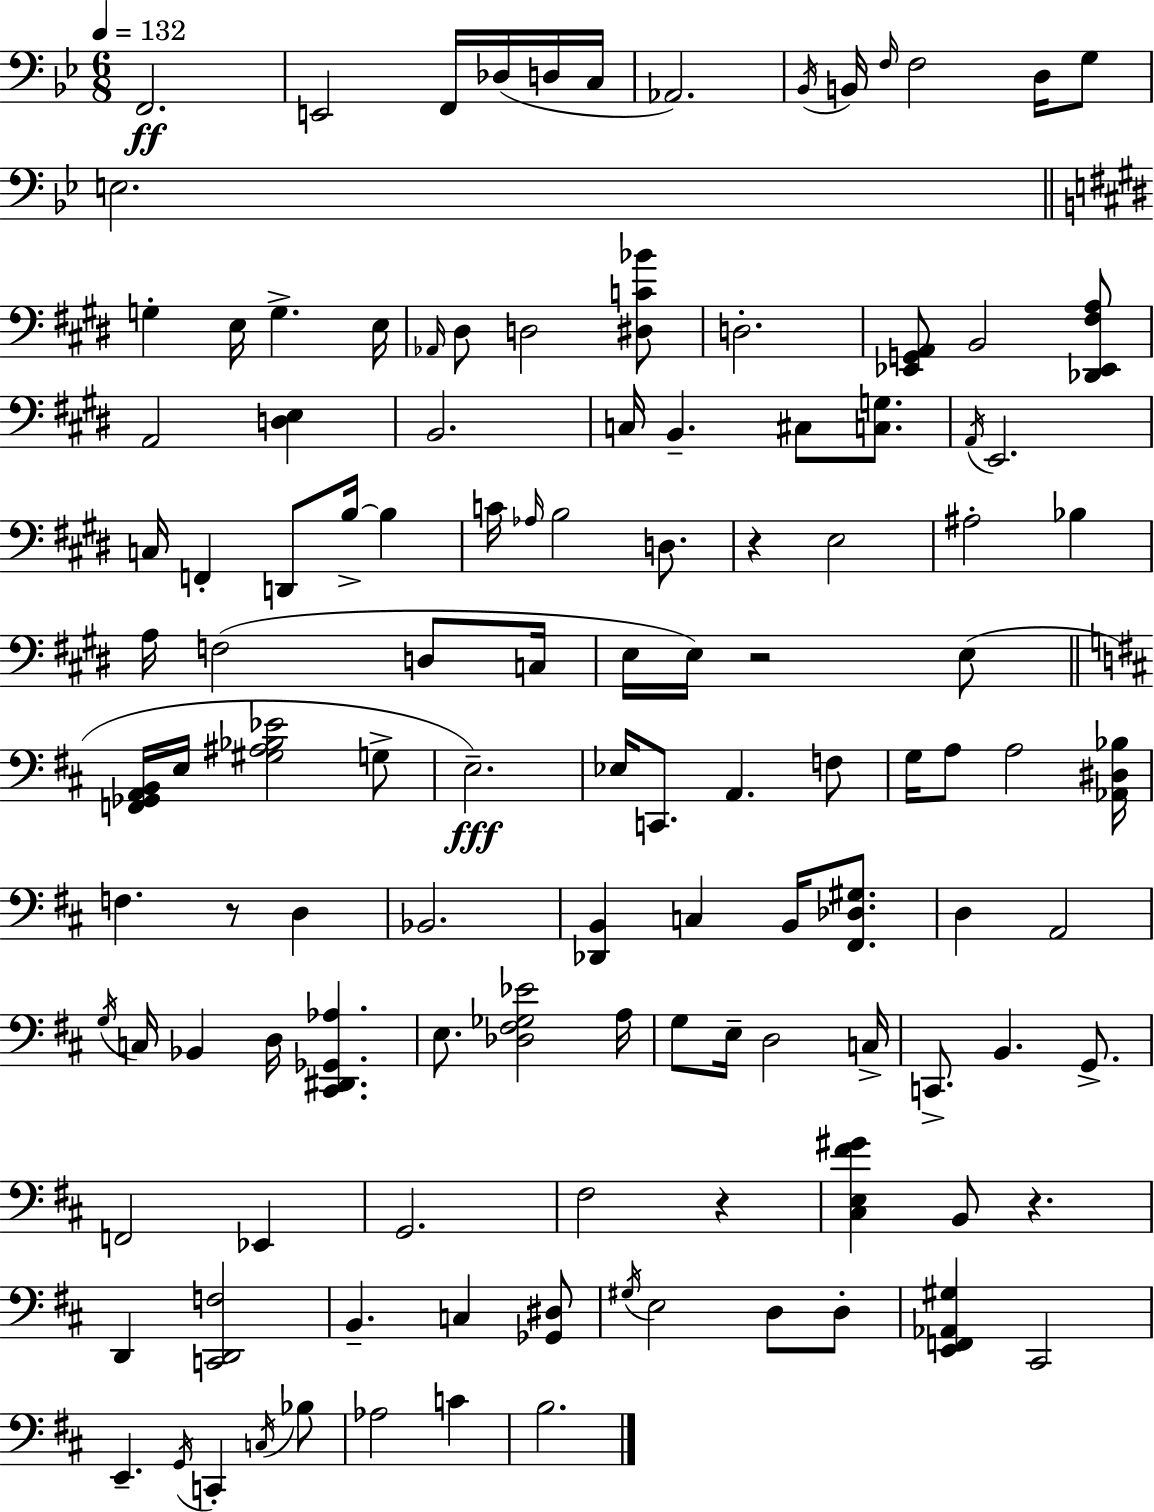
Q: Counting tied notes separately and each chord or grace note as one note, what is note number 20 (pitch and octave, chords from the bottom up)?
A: D#3